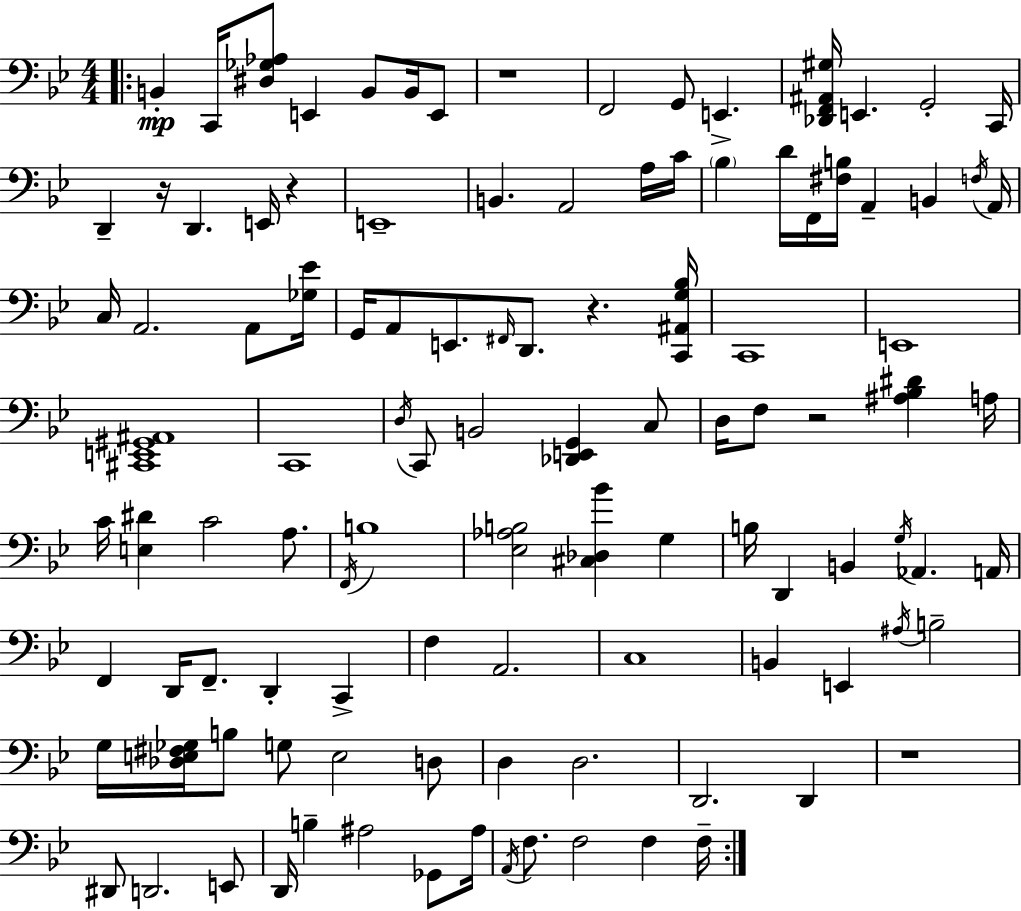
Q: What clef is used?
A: bass